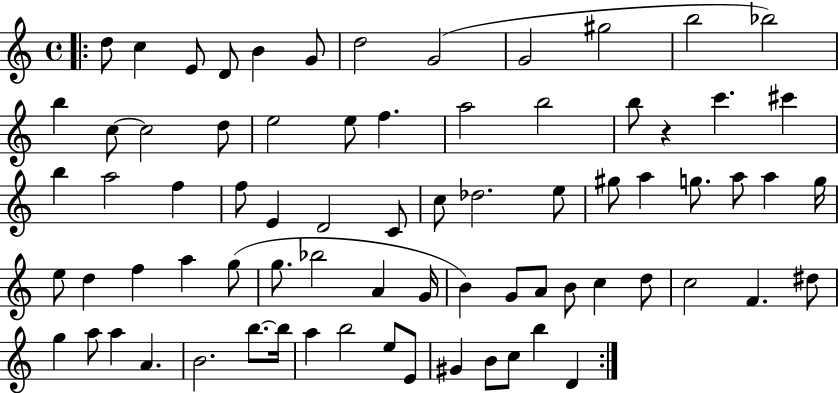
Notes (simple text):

D5/e C5/q E4/e D4/e B4/q G4/e D5/h G4/h G4/h G#5/h B5/h Bb5/h B5/q C5/e C5/h D5/e E5/h E5/e F5/q. A5/h B5/h B5/e R/q C6/q. C#6/q B5/q A5/h F5/q F5/e E4/q D4/h C4/e C5/e Db5/h. E5/e G#5/e A5/q G5/e. A5/e A5/q G5/s E5/e D5/q F5/q A5/q G5/e G5/e. Bb5/h A4/q G4/s B4/q G4/e A4/e B4/e C5/q D5/e C5/h F4/q. D#5/e G5/q A5/e A5/q A4/q. B4/h. B5/e. B5/s A5/q B5/h E5/e E4/e G#4/q B4/e C5/e B5/q D4/q